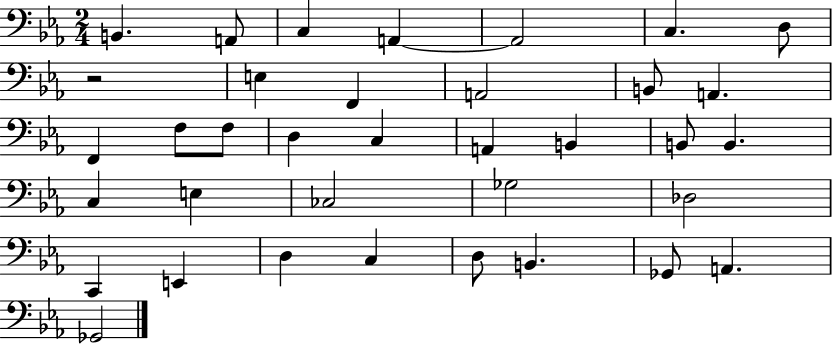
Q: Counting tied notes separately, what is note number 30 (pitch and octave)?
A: C3